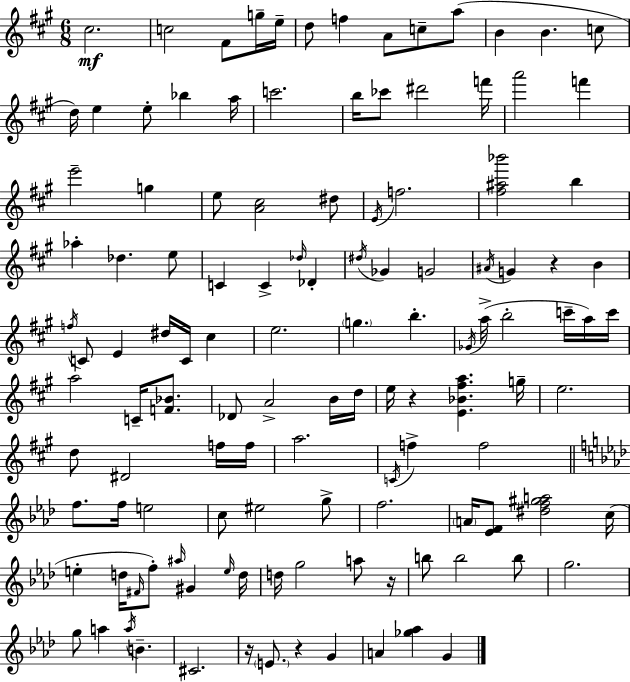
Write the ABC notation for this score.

X:1
T:
M:6/8
L:1/8
K:A
!mf!c6 | =c4 F !tenuto!=g/2 !tenuto!e/2 | d =f2 A !tenuto!=c (a | B2 B3 =c |
d/2) e2 .e _b2 a/2 | =c'6 | b/2 _c' ^d'4 =f'/2 | a'4 =f'2 |
!tenuto!e'4 =g2 | e [Ac]4 ^d | {/E/2} =f6 | [f^a_b']4 =b2 |
._a2 _d3 e | =C2 !accent!=C2 {_d/2} ._D2 | {/^d/2} _G2 =G4 | {/^A/2} =G2 z2 B2 |
{/=f/2} =C E2 ^d/2 =C/2 ^c2 | e6 | =g3 .b3 | {/_G/2} (!accent!a/2 .b4 !tenuto!=c'/2 a/2) =c'/2 |
a4 !tenuto!=C/2 [=F_B]3/2 | _D !accent!A4 B/2 =d/2 | e/2 z2 [E_Bfa]3 !tenuto!=g/2 | e6 |
d ^D4 =f/2 =f/2 | a6 | {/=C/2} !accent!=f2 =f4 ||
K:Fm
f3/2 f/2 =e4 | c ^e4 !accent!g | f6 | =A/2 [EF] [^df^g=a]4 (c/2 |
.=e2 =d/2 {^F/2} .=f) {^a/2} ^G2 {=e/2} =d/2 | =d/2 g4 =a z/2 | =b =b4 =b | g6 |
g =a2 {/=a/2} !tenuto!=B3 | ^C6 | z/2 =E3/2 z2 G2 | =A2 [_g_a]2 =G2 |]